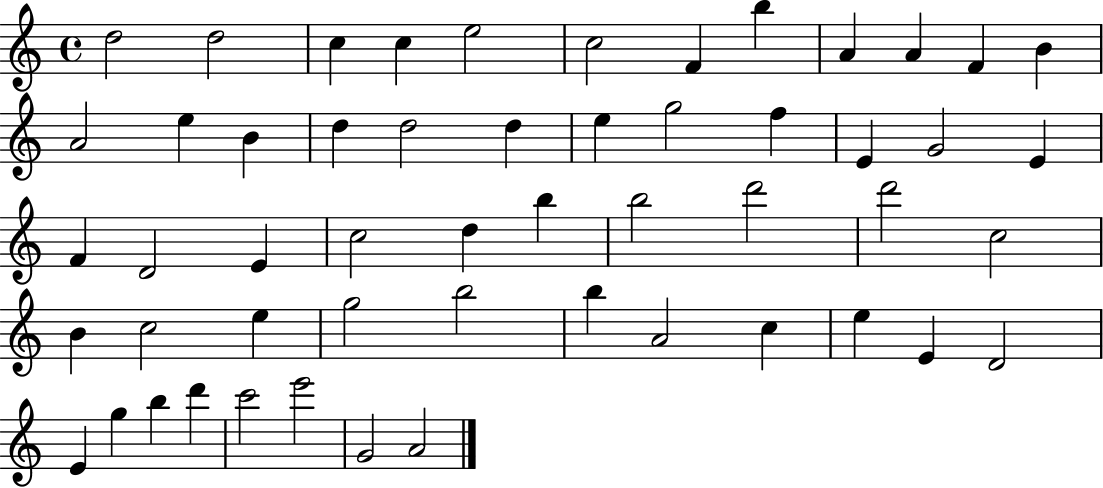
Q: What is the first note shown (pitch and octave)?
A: D5